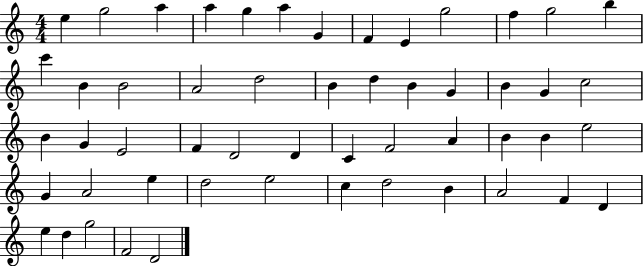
X:1
T:
M:4/4
L:1/8
K:C
e2 g4 a2 | a2 g2 a2 G2 | F2 E2 g4 | f2 g4 b2 |
c'2 B2 B4 | A4 d4 | B2 d2 B2 G2 | B2 G2 c4 |
B2 G2 E4 | F2 D4 D2 | C2 F4 A2 | B2 B2 e4 |
G2 A4 e2 | d4 e4 | c2 d4 B2 | A4 F2 D2 |
e2 d2 g4 | F4 D4 |]